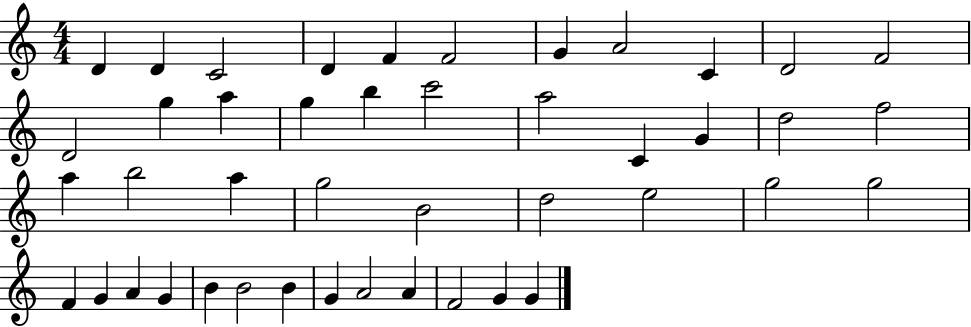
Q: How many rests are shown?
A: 0